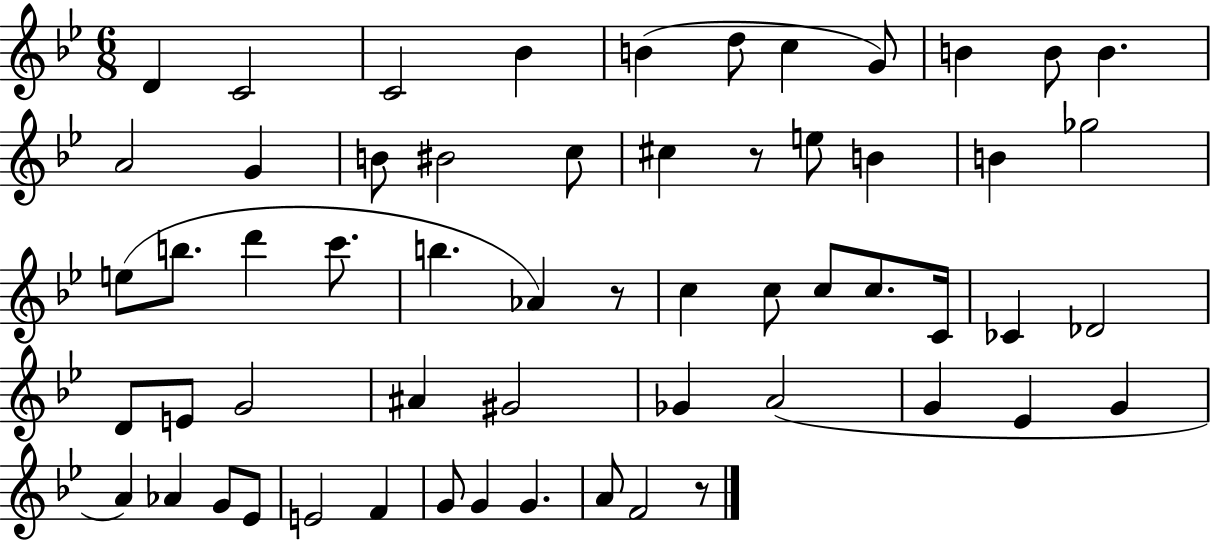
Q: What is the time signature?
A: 6/8